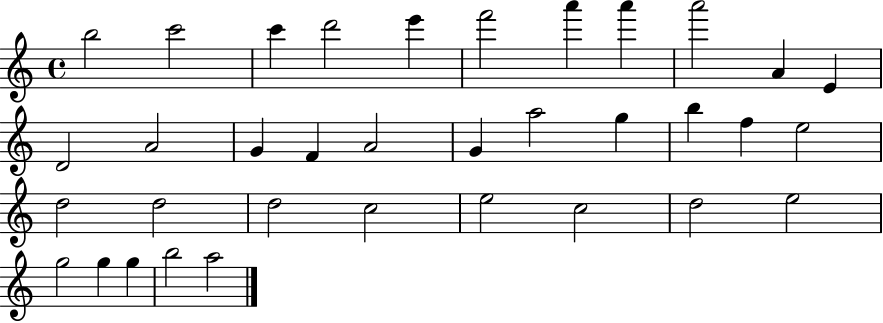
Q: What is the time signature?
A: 4/4